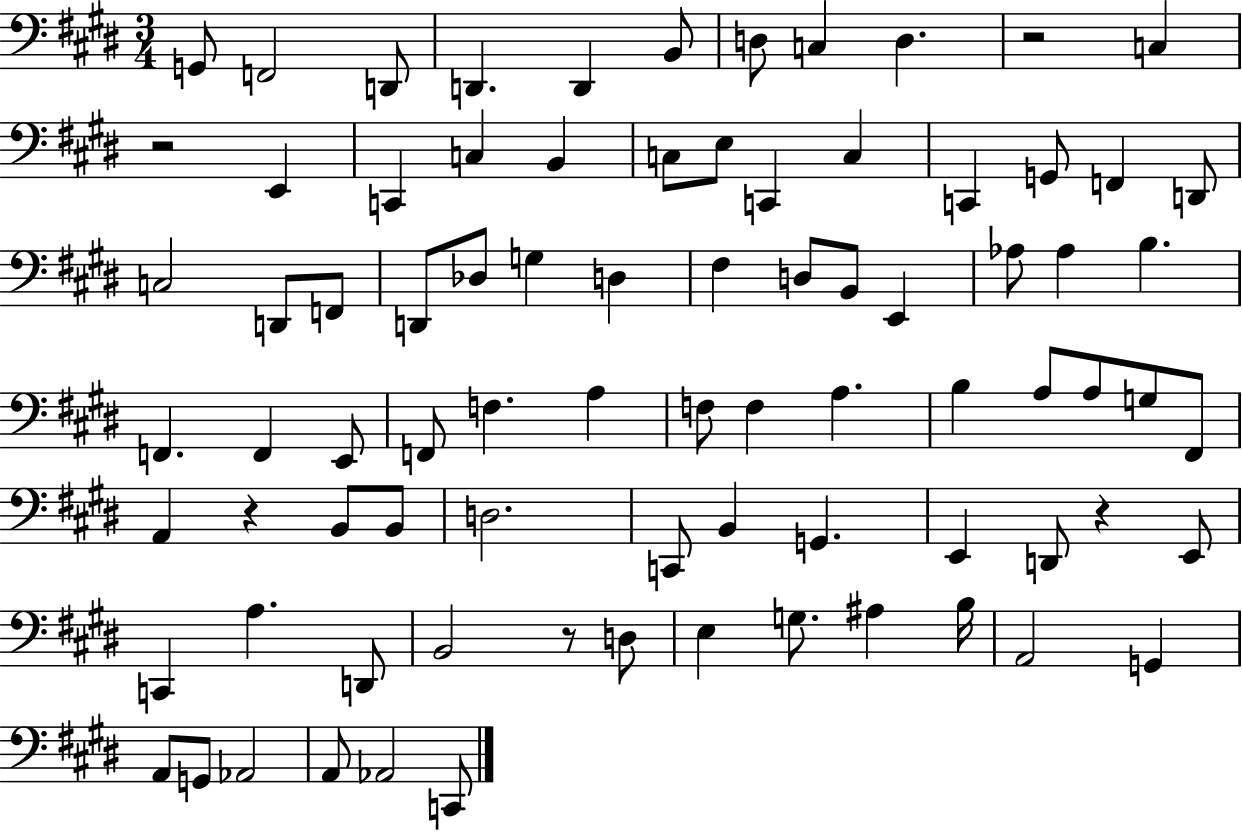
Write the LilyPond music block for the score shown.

{
  \clef bass
  \numericTimeSignature
  \time 3/4
  \key e \major
  g,8 f,2 d,8 | d,4. d,4 b,8 | d8 c4 d4. | r2 c4 | \break r2 e,4 | c,4 c4 b,4 | c8 e8 c,4 c4 | c,4 g,8 f,4 d,8 | \break c2 d,8 f,8 | d,8 des8 g4 d4 | fis4 d8 b,8 e,4 | aes8 aes4 b4. | \break f,4. f,4 e,8 | f,8 f4. a4 | f8 f4 a4. | b4 a8 a8 g8 fis,8 | \break a,4 r4 b,8 b,8 | d2. | c,8 b,4 g,4. | e,4 d,8 r4 e,8 | \break c,4 a4. d,8 | b,2 r8 d8 | e4 g8. ais4 b16 | a,2 g,4 | \break a,8 g,8 aes,2 | a,8 aes,2 c,8 | \bar "|."
}